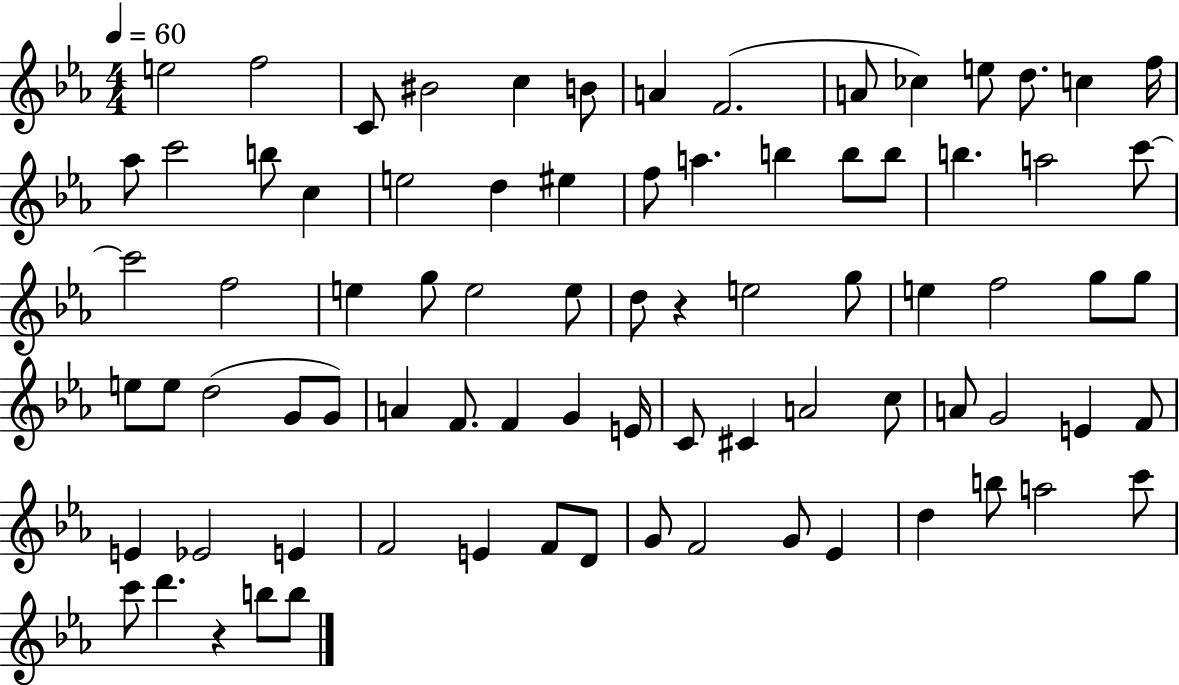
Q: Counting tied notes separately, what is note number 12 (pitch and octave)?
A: D5